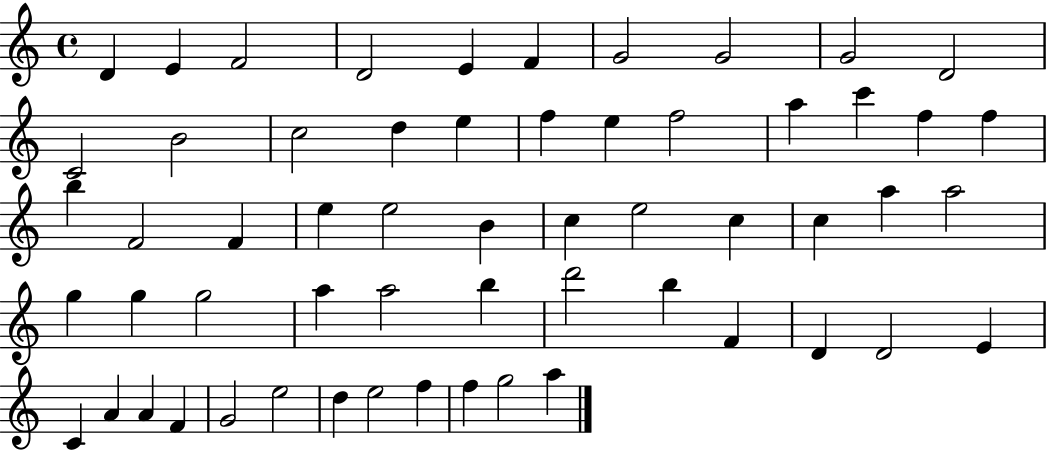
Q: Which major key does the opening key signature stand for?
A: C major